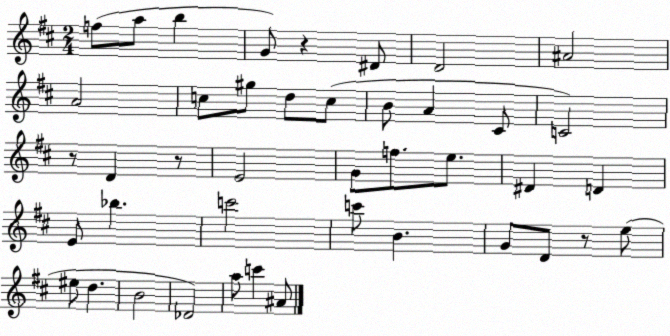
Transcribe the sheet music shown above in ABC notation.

X:1
T:
M:2/4
L:1/8
K:D
(=f a b2 | G) z2 ^D | D4 | ^A4 |
A4 | =c ^g d (=c | B A2 C | =C4) |
z D2 z | E4 | G =f3/2 e3/2 | ^D2 =D2 |
E _b3 | =c'4 | =c' B3 | G D z (e |
^e d3 | B4 | _D4) | a =c'2 ^A |]